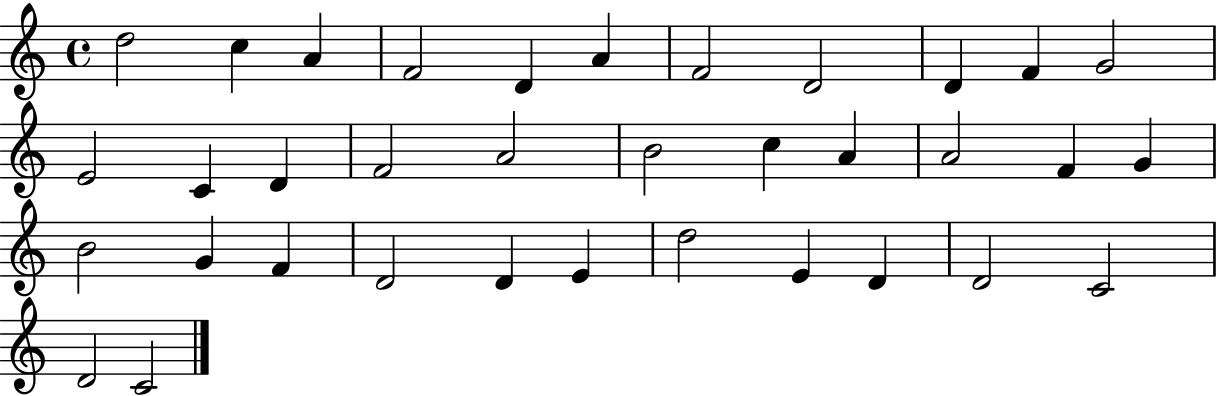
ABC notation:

X:1
T:
M:C
L:1/8
K:C
d4 c2 A2 | F4 D2 A2 | F4 D4 | D2 F2 G4 |
E4 C2 D2 | F4 A4 | B4 c2 A2 | A4 F2 G2 |
B4 G2 F2 | D4 D2 E2 | d4 E2 D2 | D4 C4 |
D4 C4 |]